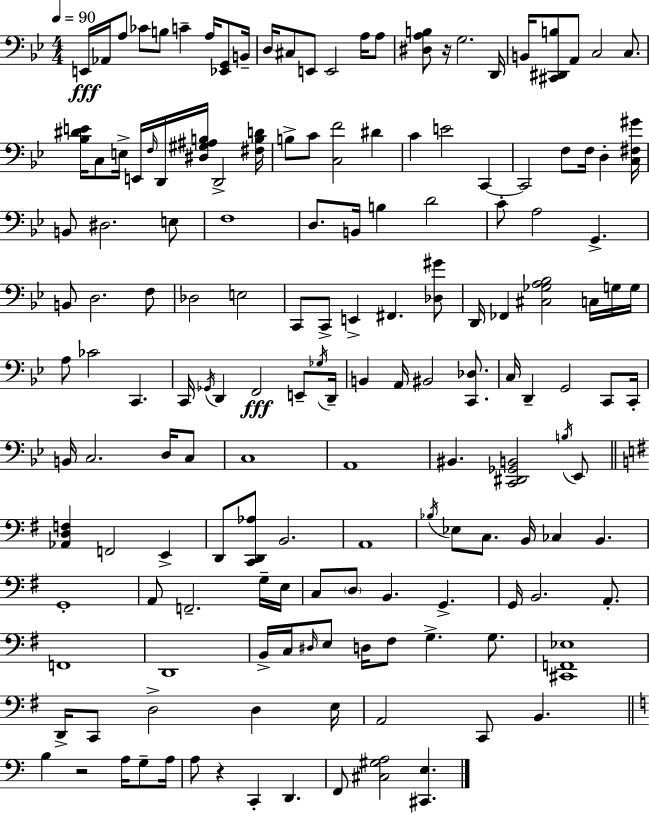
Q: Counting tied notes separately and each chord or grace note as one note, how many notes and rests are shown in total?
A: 157